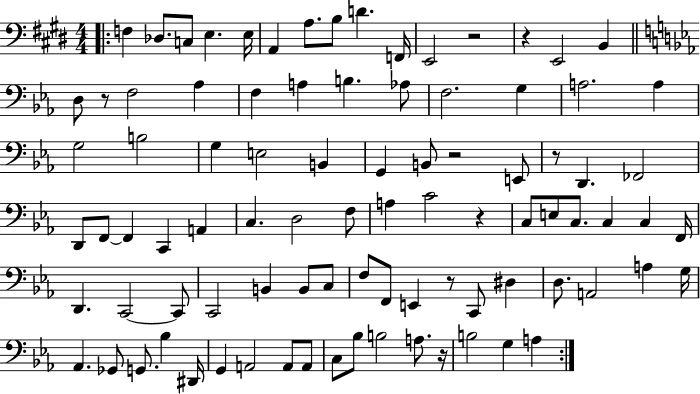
X:1
T:
M:4/4
L:1/8
K:E clef=bass
|: =F,2 _D,3/2 =C, E,3 E,/2 | A,,2 A,3/2 B, =D3 =F,,/2 | E,,4 z4 | z2 E,,4 B,,2 ||
K:Eb clef=bass
D, z F,4 A,2 | F,2 =A,2 =B,3 _A, | F,6 G,2 | =A,6 =A,2 |
G,4 =B,4 | G,2 =E,4 =B,,2 | G,,2 =B,, z4 =E,, | z D,,3 _F,,4 |
D,, F,,- F,,2 C,,2 =A,,2 | C,3 D,4 F, | =A,2 C4 z2 | C, =E, C,3/2 C,2 C,2 F,,/2 |
D,,3 C,,4- C,, | C,,4 =B,,2 =B,, C, | F, F,, =E,,2 z C,, ^D,2 | D,3/2 =A,,4 =A,2 G,/2 |
A,,3 _G,, =G,,3/2 B,2 ^D,,/2 | G,,2 =A,,4 =A,, =A,, | C, B, =B,4 =A,3/2 z/2 | =B,4 G,2 =A,2 :|